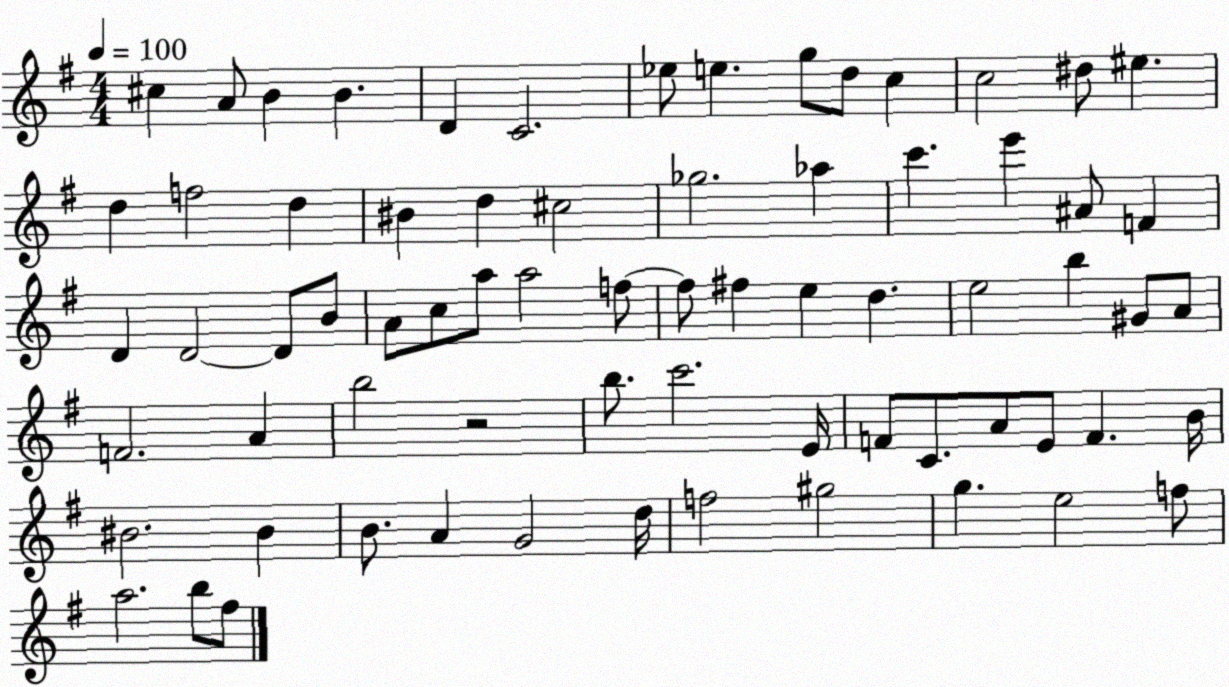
X:1
T:
M:4/4
L:1/8
Q:1/4=100
K:G
^c2 A B2 B3 | D2 C6 | _e =e3 g d c2 | c4 ^d ^e3 |
d2 =f4 d2 | ^B2 d2 ^c4 | _g6 _a2 | c'3 e'2 ^A =F2 |
D2 D4- D B | A c a a4 =f- | =f ^f2 e2 d3 | e4 b2 ^G A |
=F6 A2 | b4 z4 | b3/2 c'6 E/2 | =F C3/2 A E =F3 B/2 |
^B6 ^B2 | B3/2 A2 G4 d/2 | =f4 ^g4 | g3 e4 =f |
a6 b f |]